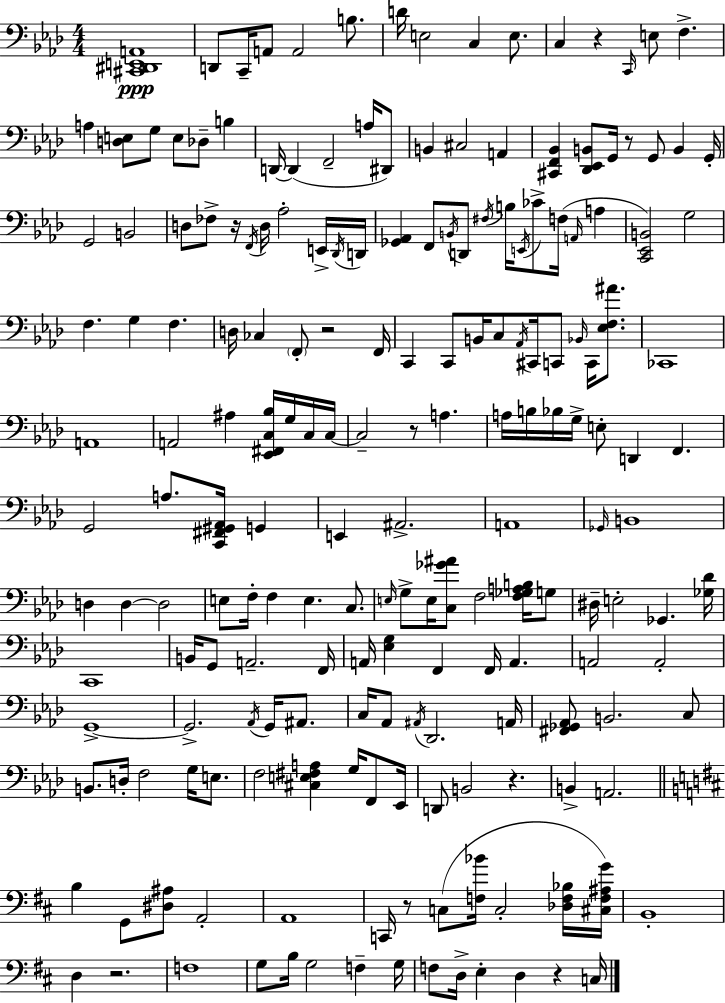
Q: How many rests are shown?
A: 9